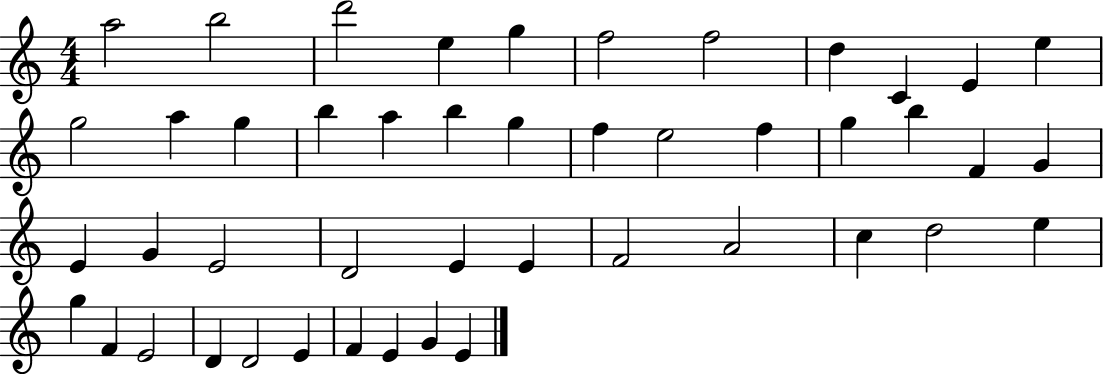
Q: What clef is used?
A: treble